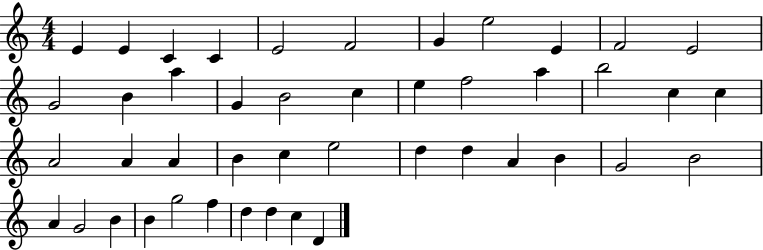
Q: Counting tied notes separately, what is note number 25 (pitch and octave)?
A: A4